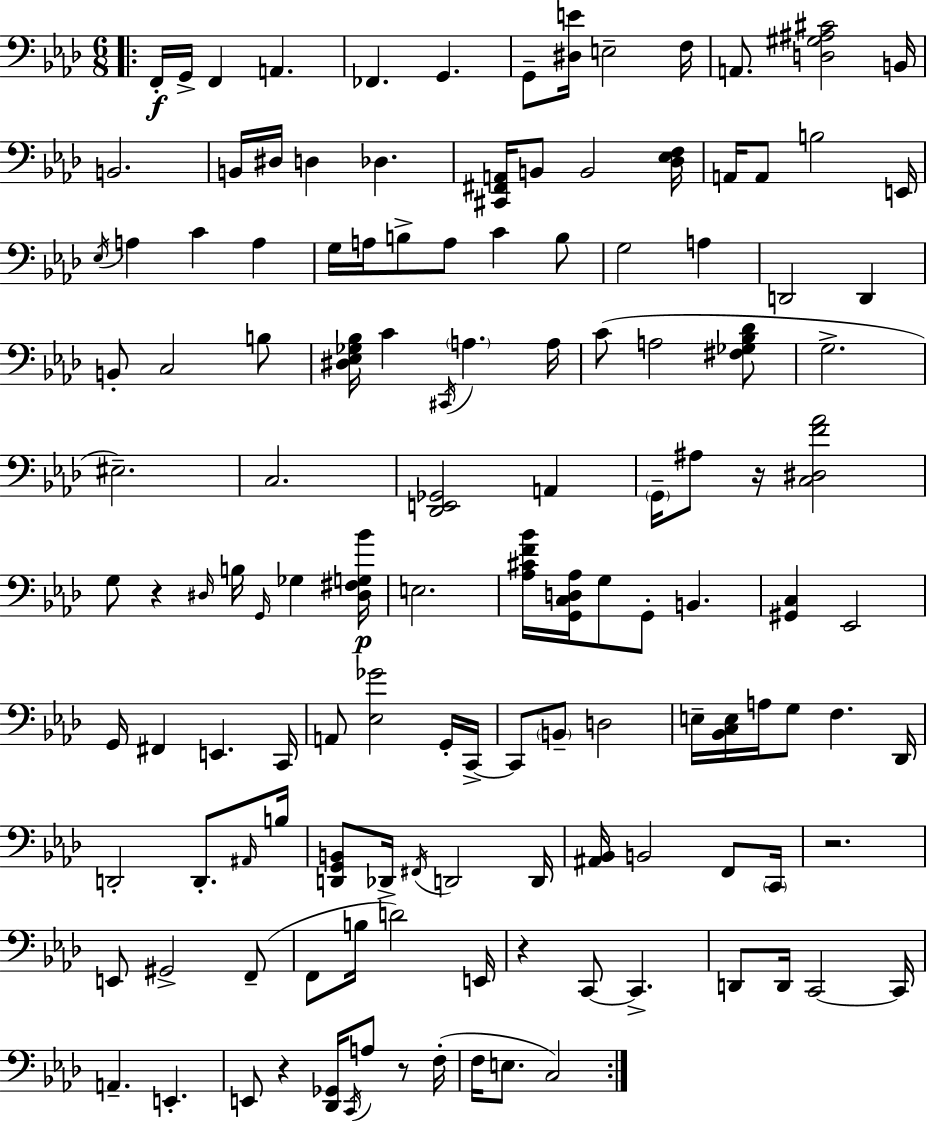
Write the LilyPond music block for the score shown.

{
  \clef bass
  \numericTimeSignature
  \time 6/8
  \key f \minor
  \repeat volta 2 { \bar ".|:" f,16-.\f g,16-> f,4 a,4. | fes,4. g,4. | g,8-- <dis e'>16 e2-- f16 | a,8. <d gis ais cis'>2 b,16 | \break b,2. | b,16 dis16 d4 des4. | <cis, fis, a,>16 b,8 b,2 <des ees f>16 | a,16 a,8 b2 e,16 | \break \acciaccatura { ees16 } a4 c'4 a4 | g16 a16 b8-> a8 c'4 b8 | g2 a4 | d,2 d,4 | \break b,8-. c2 b8 | <dis ees ges bes>16 c'4 \acciaccatura { cis,16 } \parenthesize a4. a16 | c'8( a2 <fis ges bes des'>8 | g2.-> | \break eis2.--) | c2. | <des, e, ges,>2 a,4 | \parenthesize g,16-- ais8 r16 <c dis f' aes'>2 | \break g8 r4 \grace { dis16 } b16 \grace { g,16 } ges4 <dis fis g bes'>16\p | e2. | <aes cis' f' bes'>16 <g, c d aes>16 g8 g,8-. b,4. | <gis, c>4 ees,2 | \break g,16 fis,4 e,4. c,16 | a,8 <ees ges'>2 g,16-. c,16->~ | c,8 \parenthesize b,8-- d2 | e16-- <bes, c e>16 a16 g8 f4. des,16 | \break d,2-. d,8.-. \grace { ais,16 } b16 | <d, g, b,>8 des,16-> \acciaccatura { fis,16 } d,2 d,16 | <ais, bes,>16 b,2 f,8 \parenthesize c,16 | r2. | \break e,8 gis,2-> f,8--( | f,8 b16 d'2) e,16 | r4 c,8~ c,4.-> | d,8 d,16 c,2~ c,16 | \break a,4.-- e,4.-. | e,8 r4 <des, ges,>16 \acciaccatura { c,16 } a8 r8 f16-.( | f16 e8. c2) | }
}